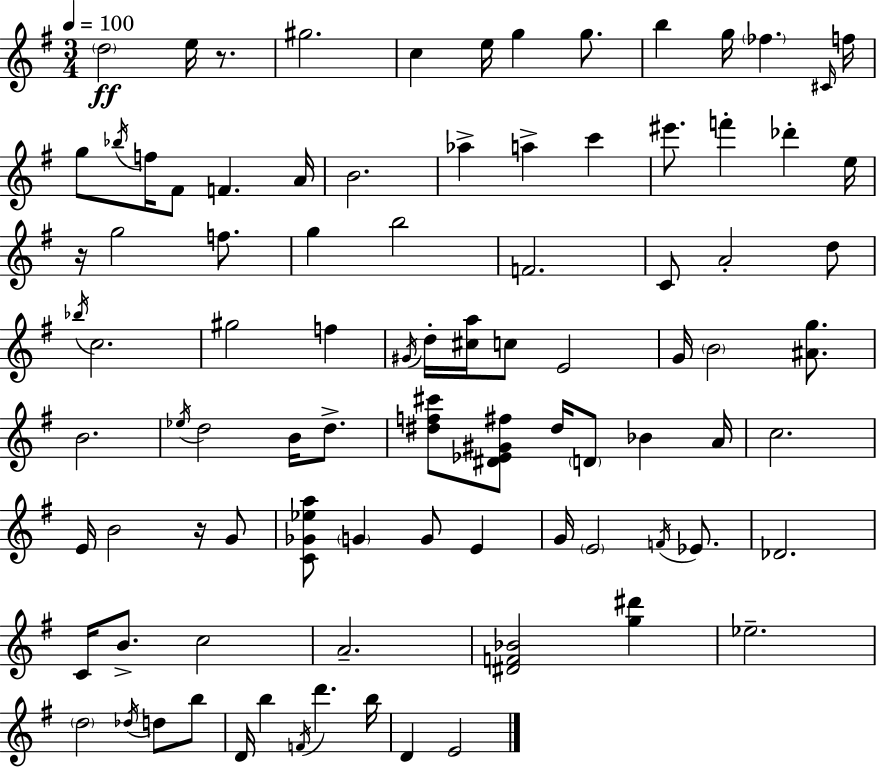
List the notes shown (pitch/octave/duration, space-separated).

D5/h E5/s R/e. G#5/h. C5/q E5/s G5/q G5/e. B5/q G5/s Fb5/q. {C#4/s} F5/s G5/e {Bb5/s} F5/s F#4/e F4/q. A4/s B4/h. Ab5/q A5/q C6/q E#6/e. F6/q Db6/q E5/s R/s G5/h F5/e. G5/q B5/h F4/h. C4/e A4/h D5/e {Bb5/s} C5/h. G#5/h F5/q {G#4/s} D5/s [C#5,A5]/s C5/e E4/h G4/s B4/h [A#4,G5]/e. B4/h. {Eb5/s} D5/h B4/s D5/e. [D#5,F5,C#6]/e [D#4,Eb4,G#4,F#5]/e D#5/s D4/e Bb4/q A4/s C5/h. E4/s B4/h R/s G4/e [C4,Gb4,Eb5,A5]/e G4/q G4/e E4/q G4/s E4/h {F4/s} Eb4/e. Db4/h. C4/s B4/e. C5/h A4/h. [D#4,F4,Bb4]/h [G5,D#6]/q Eb5/h. D5/h {Db5/s} D5/e B5/e D4/s B5/q {F4/s} D6/q. B5/s D4/q E4/h